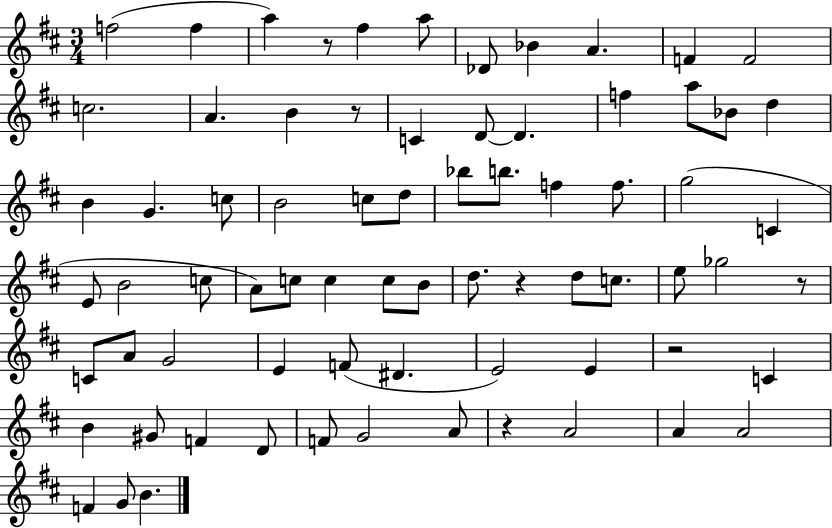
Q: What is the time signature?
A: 3/4